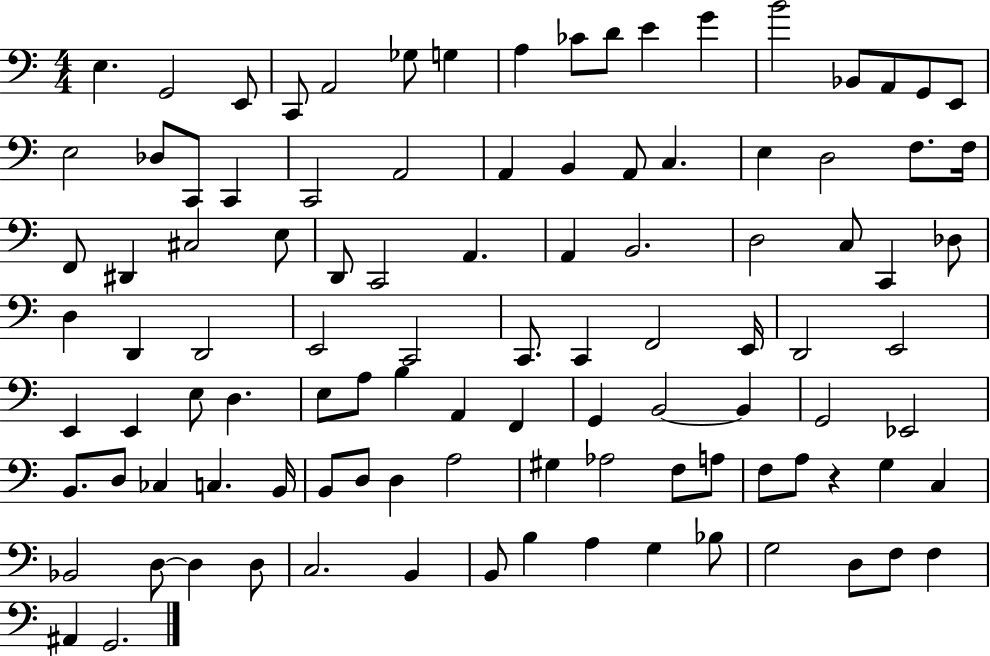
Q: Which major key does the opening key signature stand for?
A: C major